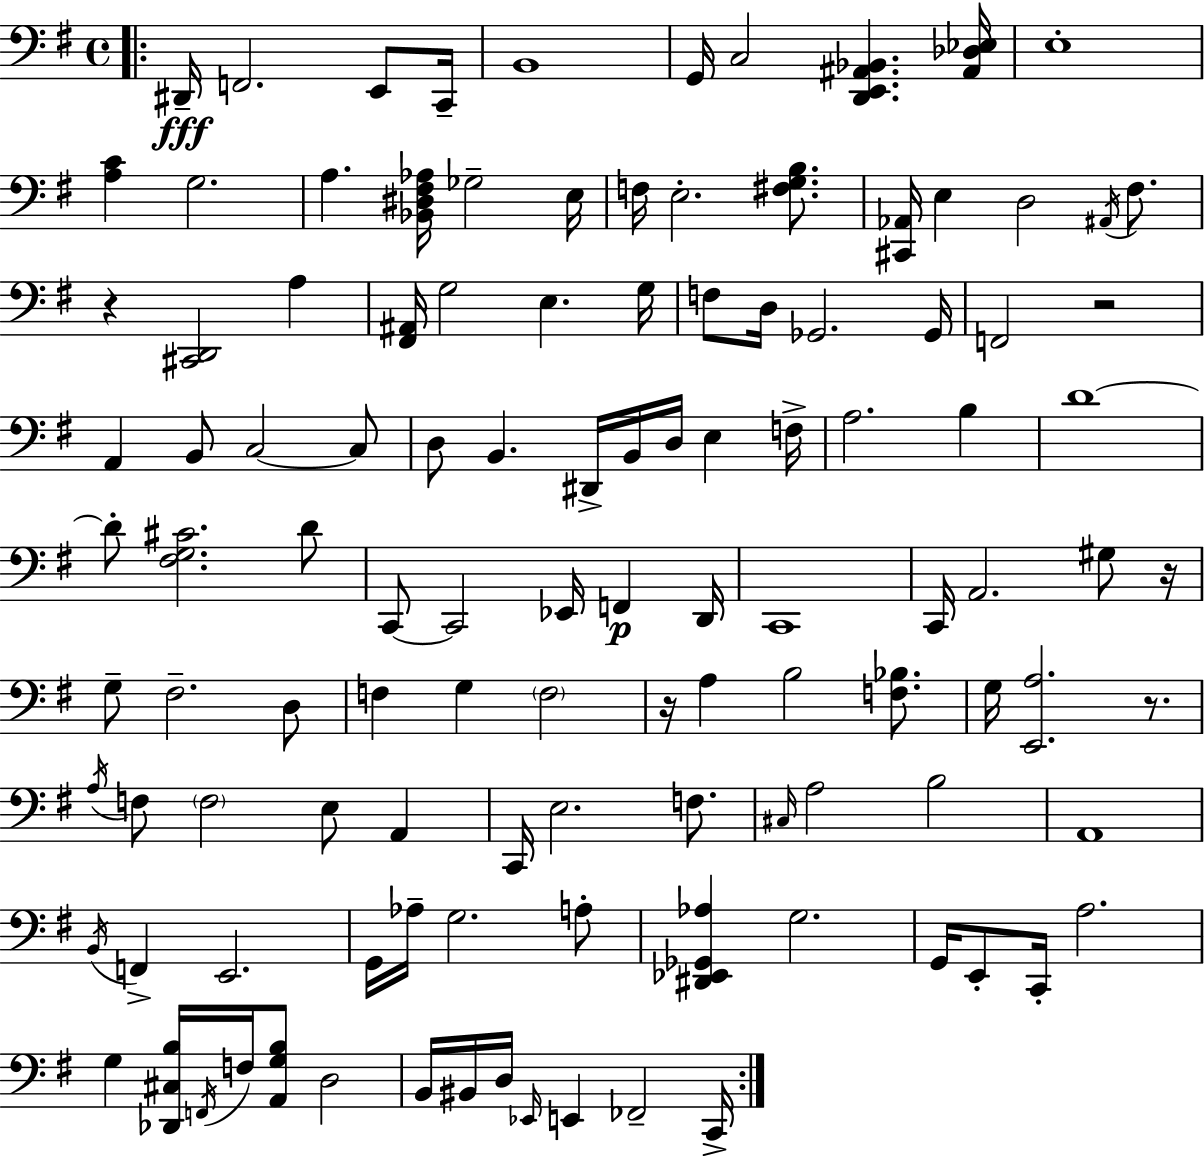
D#2/s F2/h. E2/e C2/s B2/w G2/s C3/h [D2,E2,A#2,Bb2]/q. [A#2,Db3,Eb3]/s E3/w [A3,C4]/q G3/h. A3/q. [Bb2,D#3,F#3,Ab3]/s Gb3/h E3/s F3/s E3/h. [F#3,G3,B3]/e. [C#2,Ab2]/s E3/q D3/h {A#2/s} F#3/e. R/q [C#2,D2]/h A3/q [F#2,A#2]/s G3/h E3/q. G3/s F3/e D3/s Gb2/h. Gb2/s F2/h R/h A2/q B2/e C3/h C3/e D3/e B2/q. D#2/s B2/s D3/s E3/q F3/s A3/h. B3/q D4/w D4/e [F#3,G3,C#4]/h. D4/e C2/e C2/h Eb2/s F2/q D2/s C2/w C2/s A2/h. G#3/e R/s G3/e F#3/h. D3/e F3/q G3/q F3/h R/s A3/q B3/h [F3,Bb3]/e. G3/s [E2,A3]/h. R/e. {A3/s} F3/e F3/h E3/e A2/q C2/s E3/h. F3/e. {C#3/s} A3/h B3/h A2/w {B2/s} F2/q E2/h. G2/s Ab3/s G3/h. A3/e [D#2,Eb2,Gb2,Ab3]/q G3/h. G2/s E2/e C2/s A3/h. G3/q [Db2,C#3,B3]/s {F2/s} F3/s [A2,G3,B3]/e D3/h B2/s B#2/s D3/s {Eb2/s} E2/q Fb2/h C2/s